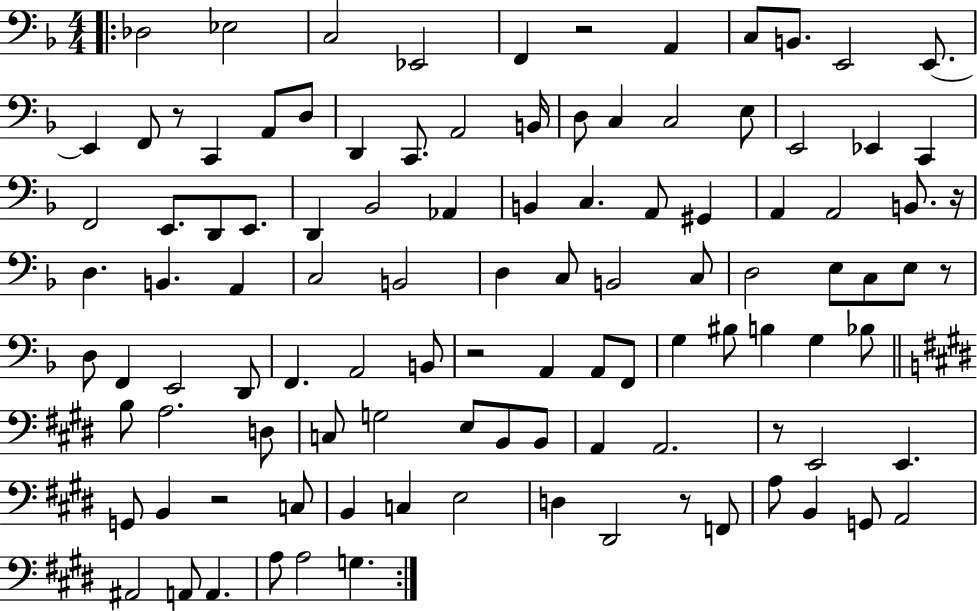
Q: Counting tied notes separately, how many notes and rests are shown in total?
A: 107